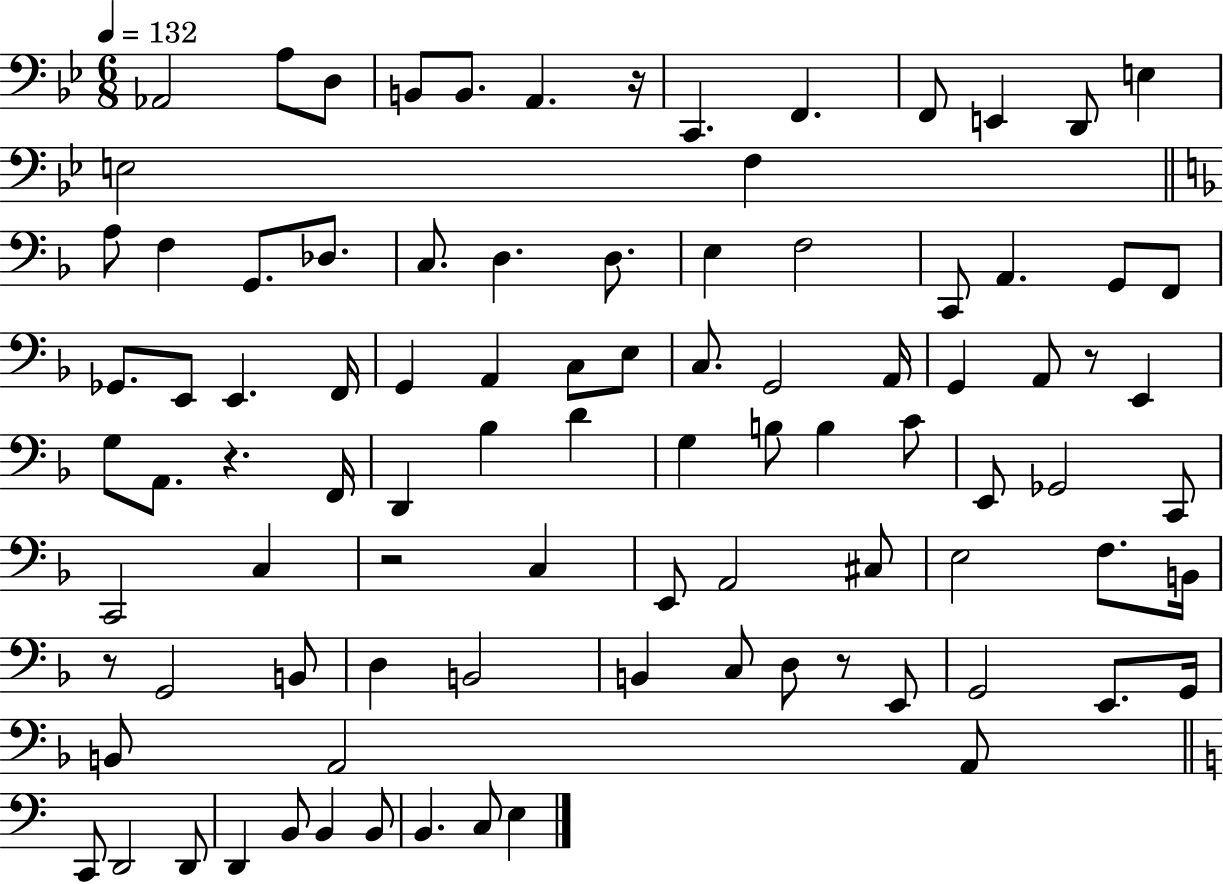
Ab2/h A3/e D3/e B2/e B2/e. A2/q. R/s C2/q. F2/q. F2/e E2/q D2/e E3/q E3/h F3/q A3/e F3/q G2/e. Db3/e. C3/e. D3/q. D3/e. E3/q F3/h C2/e A2/q. G2/e F2/e Gb2/e. E2/e E2/q. F2/s G2/q A2/q C3/e E3/e C3/e. G2/h A2/s G2/q A2/e R/e E2/q G3/e A2/e. R/q. F2/s D2/q Bb3/q D4/q G3/q B3/e B3/q C4/e E2/e Gb2/h C2/e C2/h C3/q R/h C3/q E2/e A2/h C#3/e E3/h F3/e. B2/s R/e G2/h B2/e D3/q B2/h B2/q C3/e D3/e R/e E2/e G2/h E2/e. G2/s B2/e A2/h A2/e C2/e D2/h D2/e D2/q B2/e B2/q B2/e B2/q. C3/e E3/q